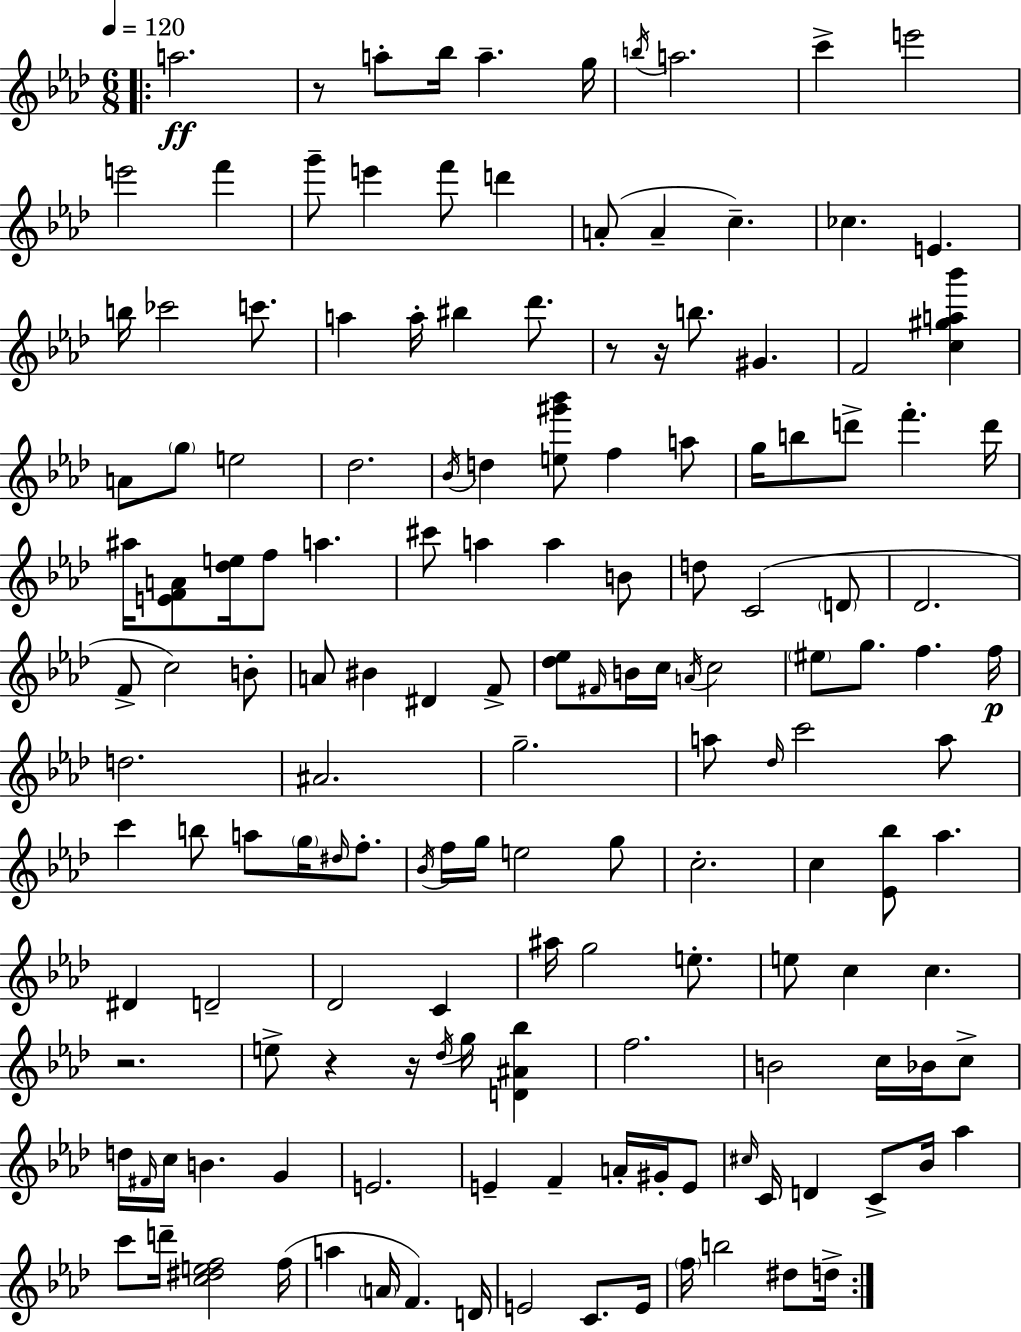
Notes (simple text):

A5/h. R/e A5/e Bb5/s A5/q. G5/s {B5/s} A5/h. C6/q E6/h E6/h F6/q G6/e E6/q F6/e D6/q A4/e A4/q C5/q. Cb5/q. E4/q. B5/s Cb6/h C6/e. A5/q A5/s B#5/q Db6/e. R/e R/s B5/e. G#4/q. F4/h [C5,G#5,A5,Bb6]/q A4/e G5/e E5/h Db5/h. {Bb4/s} D5/q [E5,G#6,Bb6]/e F5/q A5/e G5/s B5/e D6/e F6/q. D6/s A#5/s [E4,F4,A4]/e [Db5,E5]/s F5/e A5/q. C#6/e A5/q A5/q B4/e D5/e C4/h D4/e Db4/h. F4/e C5/h B4/e A4/e B#4/q D#4/q F4/e [Db5,Eb5]/e {F#4/s} B4/s C5/s {A4/s} C5/h E#5/e G5/e. F5/q. F5/s D5/h. A#4/h. G5/h. A5/e {Db5/s} C6/h A5/e C6/q B5/e A5/e G5/s {D#5/s} F5/e. {Bb4/s} F5/s G5/s E5/h G5/e C5/h. C5/q [Eb4,Bb5]/e Ab5/q. D#4/q D4/h Db4/h C4/q A#5/s G5/h E5/e. E5/e C5/q C5/q. R/h. E5/e R/q R/s {Db5/s} G5/s [D4,A#4,Bb5]/q F5/h. B4/h C5/s Bb4/s C5/e D5/s {F#4/s} C5/s B4/q. G4/q E4/h. E4/q F4/q A4/s G#4/s E4/e {C#5/s} C4/s D4/q C4/e Bb4/s Ab5/q C6/e D6/s [C5,D#5,E5,F5]/h F5/s A5/q A4/s F4/q. D4/s E4/h C4/e. E4/s F5/s B5/h D#5/e D5/s